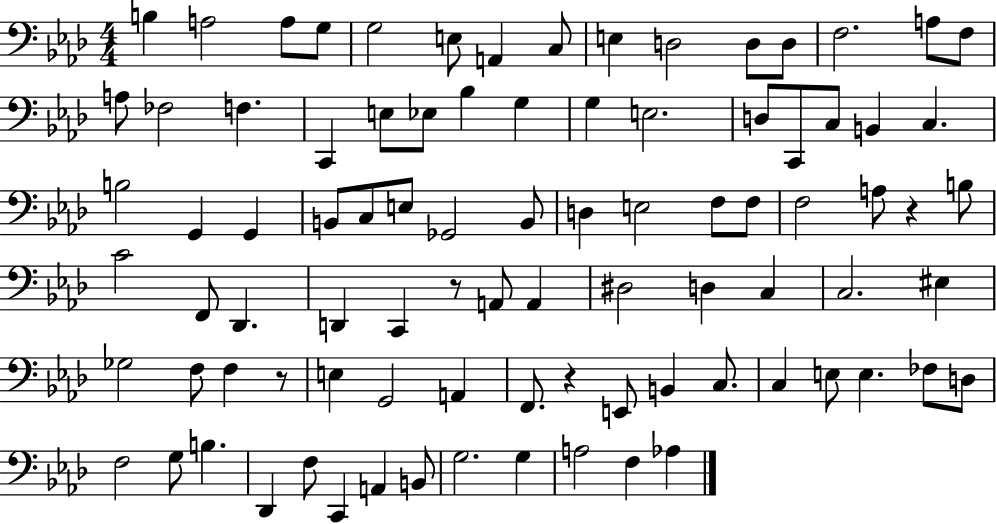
X:1
T:
M:4/4
L:1/8
K:Ab clef=bass
=B,2 =A,4 =A, G, | G,4 =E, =A,,2 C, | =E,2 =D,4 =D, =D, | F,6 =A, F, |
=A, _F,4 =F,3 | C,,2 =E, _E, B,2 G,2 | G,2 =E,6 | =D, C,, C, =B,,2 C,3 |
=B,4 G,,2 G,,2 | =B,, C, =E, _G,,4 =B,, | =D,2 =E,4 F, F, | F,4 =A, z2 =B, |
C4 F,, D,,3 | =D,,2 C,,2 z =A,, =A,,2 | ^D,4 =D,2 C,2 | C,6 ^E,2 |
_G,4 F, F,2 z | =E,2 G,,4 =A,,2 | F,,3/2 z2 =E,, =B,,2 C,3/2 | C,2 =E, =E,3 _F, =D, |
F,4 G, =B,3 | D,,2 F, C,,2 =A,,2 =B,, | G,6 G,2 | =A,4 F,2 _A,2 |]